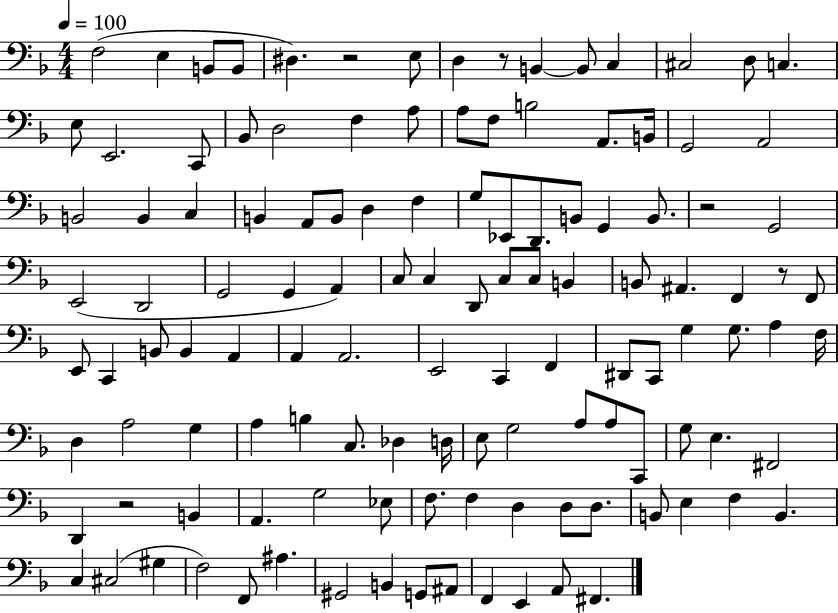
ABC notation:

X:1
T:
M:4/4
L:1/8
Q:1/4=100
K:F clef=bass
(F,4 E,2 =B,, =B,, | ^D,3) z4 E, | D,2 z =B,,2- =B,, C,2 | ^C,4 D, =C,3 |
E, E,,6 C,, | B,, D,4 F,2 A, | A, F, =B,4 A,,3/2 =B,,/2 | G,,4 A,,4 |
=B,,4 =B,,2 C,2 | =B,,2 A,, =B,, D,2 F,2 | G, _E,, D,,3/2 =B,, G,,2 =B,,3/2 | z4 G,,4 |
(E,,4 D,,4 | G,,4 G,,2 A,,2) | C, C,2 D,, C, C, =B,,2 | =B,, ^A,,3 F,,2 z F,, |
E,, C,,2 =B,, =B,,2 A,,2 | A,,2 A,,6 | E,,4 C,,2 F,,2 | ^D,, C,, G,2 G,3/2 A,2 F,/2 |
D,2 A,4 G,2 | A,2 =B,2 C,3/2 _D,2 =D,/2 | E, G,4 A, A, C,, | G, E,3 ^F,,4 |
D,,2 z4 =B,,2 | A,,3 G,4 _E, | F,3/2 F,2 D,2 D, D,3/2 | =B,, E,2 F,2 =B,,3 |
C,2 (^C,4 ^G,2 | F,4) F,, ^A,3 | ^G,,4 =B,,2 =G,, ^A,, | F,,2 E,,2 A,, ^F,,3 |]